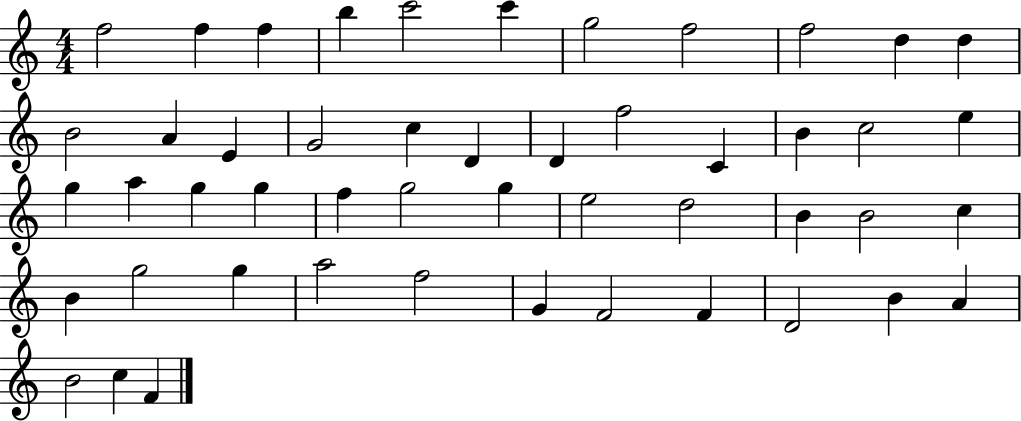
{
  \clef treble
  \numericTimeSignature
  \time 4/4
  \key c \major
  f''2 f''4 f''4 | b''4 c'''2 c'''4 | g''2 f''2 | f''2 d''4 d''4 | \break b'2 a'4 e'4 | g'2 c''4 d'4 | d'4 f''2 c'4 | b'4 c''2 e''4 | \break g''4 a''4 g''4 g''4 | f''4 g''2 g''4 | e''2 d''2 | b'4 b'2 c''4 | \break b'4 g''2 g''4 | a''2 f''2 | g'4 f'2 f'4 | d'2 b'4 a'4 | \break b'2 c''4 f'4 | \bar "|."
}